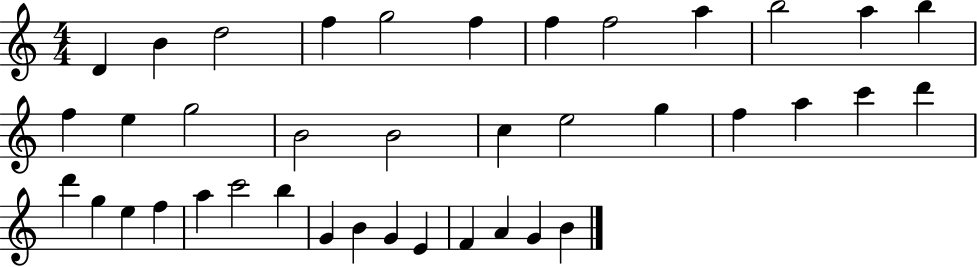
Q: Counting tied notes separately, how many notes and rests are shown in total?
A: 39